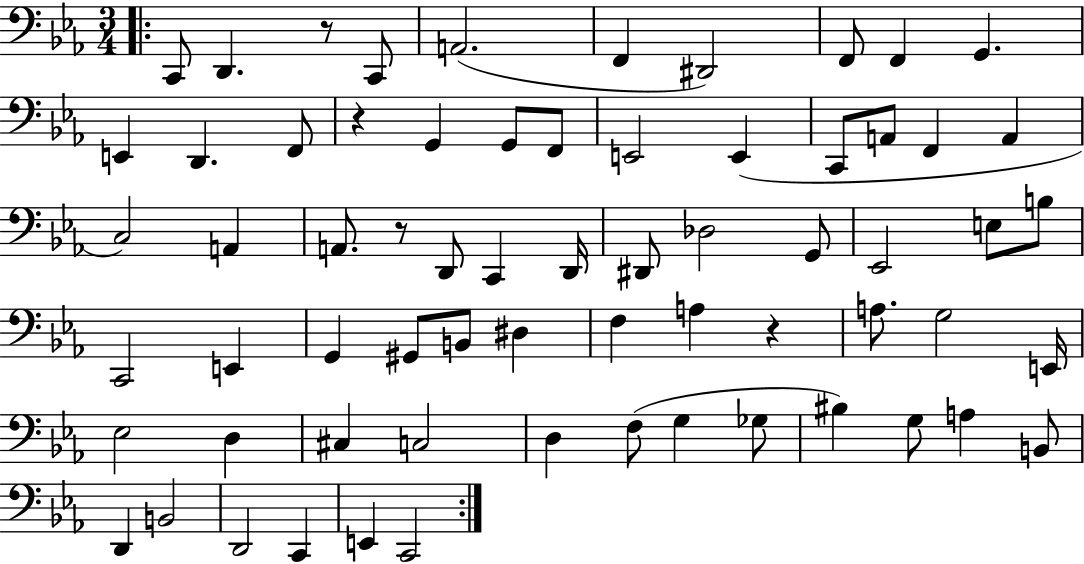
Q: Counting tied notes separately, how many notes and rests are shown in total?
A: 66